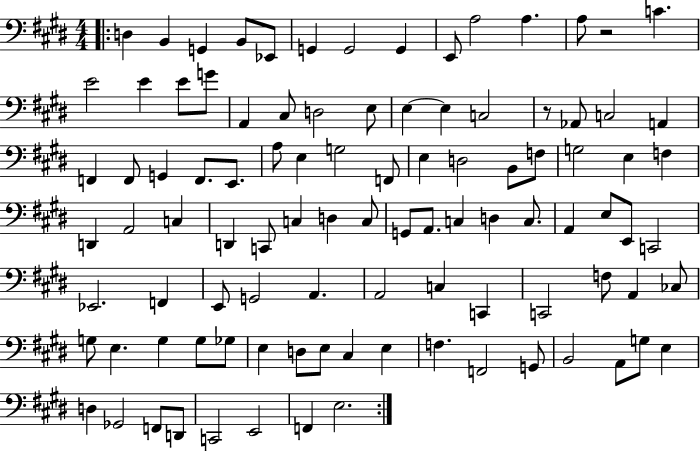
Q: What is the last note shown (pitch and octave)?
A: E3